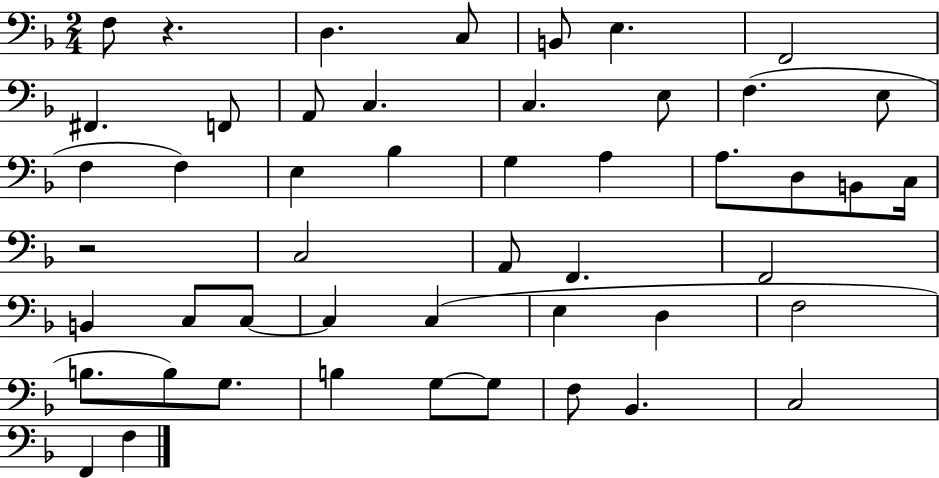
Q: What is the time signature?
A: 2/4